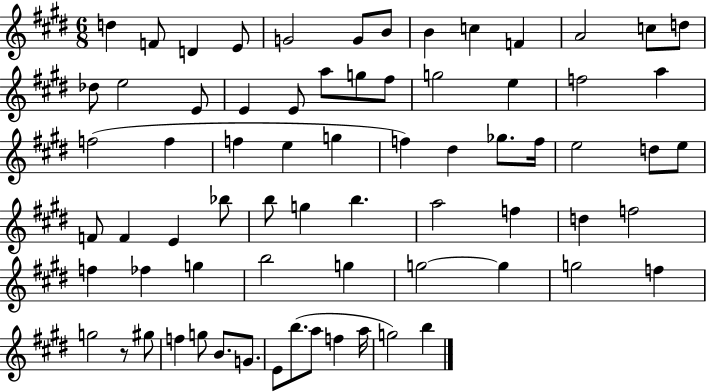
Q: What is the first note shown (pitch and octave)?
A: D5